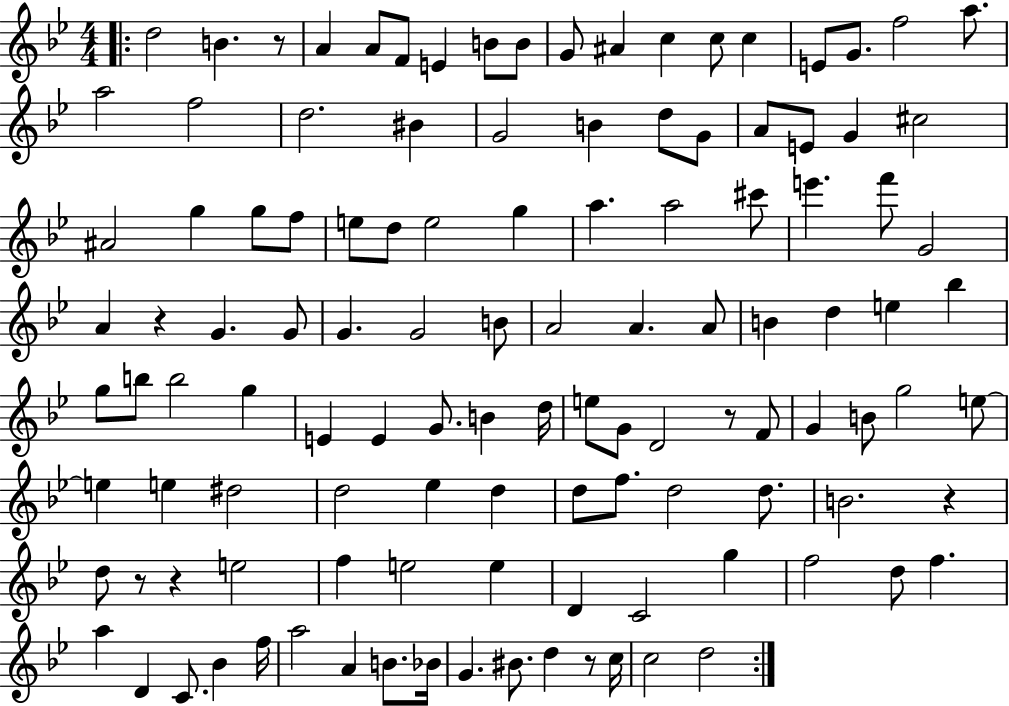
D5/h B4/q. R/e A4/q A4/e F4/e E4/q B4/e B4/e G4/e A#4/q C5/q C5/e C5/q E4/e G4/e. F5/h A5/e. A5/h F5/h D5/h. B#4/q G4/h B4/q D5/e G4/e A4/e E4/e G4/q C#5/h A#4/h G5/q G5/e F5/e E5/e D5/e E5/h G5/q A5/q. A5/h C#6/e E6/q. F6/e G4/h A4/q R/q G4/q. G4/e G4/q. G4/h B4/e A4/h A4/q. A4/e B4/q D5/q E5/q Bb5/q G5/e B5/e B5/h G5/q E4/q E4/q G4/e. B4/q D5/s E5/e G4/e D4/h R/e F4/e G4/q B4/e G5/h E5/e E5/q E5/q D#5/h D5/h Eb5/q D5/q D5/e F5/e. D5/h D5/e. B4/h. R/q D5/e R/e R/q E5/h F5/q E5/h E5/q D4/q C4/h G5/q F5/h D5/e F5/q. A5/q D4/q C4/e. Bb4/q F5/s A5/h A4/q B4/e. Bb4/s G4/q. B#4/e. D5/q R/e C5/s C5/h D5/h